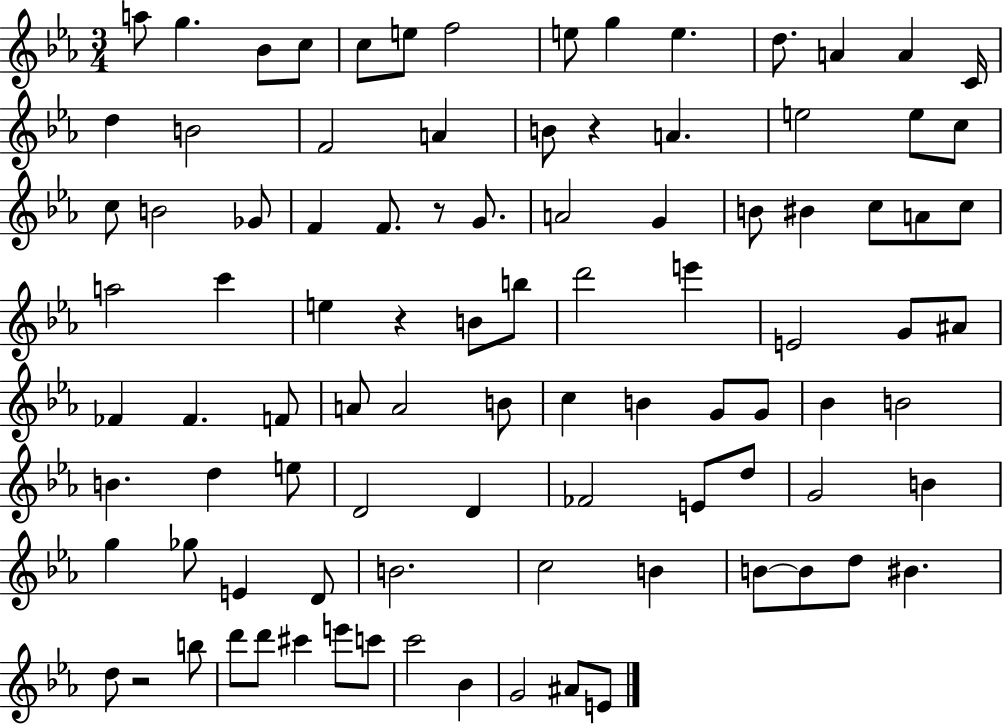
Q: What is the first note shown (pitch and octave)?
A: A5